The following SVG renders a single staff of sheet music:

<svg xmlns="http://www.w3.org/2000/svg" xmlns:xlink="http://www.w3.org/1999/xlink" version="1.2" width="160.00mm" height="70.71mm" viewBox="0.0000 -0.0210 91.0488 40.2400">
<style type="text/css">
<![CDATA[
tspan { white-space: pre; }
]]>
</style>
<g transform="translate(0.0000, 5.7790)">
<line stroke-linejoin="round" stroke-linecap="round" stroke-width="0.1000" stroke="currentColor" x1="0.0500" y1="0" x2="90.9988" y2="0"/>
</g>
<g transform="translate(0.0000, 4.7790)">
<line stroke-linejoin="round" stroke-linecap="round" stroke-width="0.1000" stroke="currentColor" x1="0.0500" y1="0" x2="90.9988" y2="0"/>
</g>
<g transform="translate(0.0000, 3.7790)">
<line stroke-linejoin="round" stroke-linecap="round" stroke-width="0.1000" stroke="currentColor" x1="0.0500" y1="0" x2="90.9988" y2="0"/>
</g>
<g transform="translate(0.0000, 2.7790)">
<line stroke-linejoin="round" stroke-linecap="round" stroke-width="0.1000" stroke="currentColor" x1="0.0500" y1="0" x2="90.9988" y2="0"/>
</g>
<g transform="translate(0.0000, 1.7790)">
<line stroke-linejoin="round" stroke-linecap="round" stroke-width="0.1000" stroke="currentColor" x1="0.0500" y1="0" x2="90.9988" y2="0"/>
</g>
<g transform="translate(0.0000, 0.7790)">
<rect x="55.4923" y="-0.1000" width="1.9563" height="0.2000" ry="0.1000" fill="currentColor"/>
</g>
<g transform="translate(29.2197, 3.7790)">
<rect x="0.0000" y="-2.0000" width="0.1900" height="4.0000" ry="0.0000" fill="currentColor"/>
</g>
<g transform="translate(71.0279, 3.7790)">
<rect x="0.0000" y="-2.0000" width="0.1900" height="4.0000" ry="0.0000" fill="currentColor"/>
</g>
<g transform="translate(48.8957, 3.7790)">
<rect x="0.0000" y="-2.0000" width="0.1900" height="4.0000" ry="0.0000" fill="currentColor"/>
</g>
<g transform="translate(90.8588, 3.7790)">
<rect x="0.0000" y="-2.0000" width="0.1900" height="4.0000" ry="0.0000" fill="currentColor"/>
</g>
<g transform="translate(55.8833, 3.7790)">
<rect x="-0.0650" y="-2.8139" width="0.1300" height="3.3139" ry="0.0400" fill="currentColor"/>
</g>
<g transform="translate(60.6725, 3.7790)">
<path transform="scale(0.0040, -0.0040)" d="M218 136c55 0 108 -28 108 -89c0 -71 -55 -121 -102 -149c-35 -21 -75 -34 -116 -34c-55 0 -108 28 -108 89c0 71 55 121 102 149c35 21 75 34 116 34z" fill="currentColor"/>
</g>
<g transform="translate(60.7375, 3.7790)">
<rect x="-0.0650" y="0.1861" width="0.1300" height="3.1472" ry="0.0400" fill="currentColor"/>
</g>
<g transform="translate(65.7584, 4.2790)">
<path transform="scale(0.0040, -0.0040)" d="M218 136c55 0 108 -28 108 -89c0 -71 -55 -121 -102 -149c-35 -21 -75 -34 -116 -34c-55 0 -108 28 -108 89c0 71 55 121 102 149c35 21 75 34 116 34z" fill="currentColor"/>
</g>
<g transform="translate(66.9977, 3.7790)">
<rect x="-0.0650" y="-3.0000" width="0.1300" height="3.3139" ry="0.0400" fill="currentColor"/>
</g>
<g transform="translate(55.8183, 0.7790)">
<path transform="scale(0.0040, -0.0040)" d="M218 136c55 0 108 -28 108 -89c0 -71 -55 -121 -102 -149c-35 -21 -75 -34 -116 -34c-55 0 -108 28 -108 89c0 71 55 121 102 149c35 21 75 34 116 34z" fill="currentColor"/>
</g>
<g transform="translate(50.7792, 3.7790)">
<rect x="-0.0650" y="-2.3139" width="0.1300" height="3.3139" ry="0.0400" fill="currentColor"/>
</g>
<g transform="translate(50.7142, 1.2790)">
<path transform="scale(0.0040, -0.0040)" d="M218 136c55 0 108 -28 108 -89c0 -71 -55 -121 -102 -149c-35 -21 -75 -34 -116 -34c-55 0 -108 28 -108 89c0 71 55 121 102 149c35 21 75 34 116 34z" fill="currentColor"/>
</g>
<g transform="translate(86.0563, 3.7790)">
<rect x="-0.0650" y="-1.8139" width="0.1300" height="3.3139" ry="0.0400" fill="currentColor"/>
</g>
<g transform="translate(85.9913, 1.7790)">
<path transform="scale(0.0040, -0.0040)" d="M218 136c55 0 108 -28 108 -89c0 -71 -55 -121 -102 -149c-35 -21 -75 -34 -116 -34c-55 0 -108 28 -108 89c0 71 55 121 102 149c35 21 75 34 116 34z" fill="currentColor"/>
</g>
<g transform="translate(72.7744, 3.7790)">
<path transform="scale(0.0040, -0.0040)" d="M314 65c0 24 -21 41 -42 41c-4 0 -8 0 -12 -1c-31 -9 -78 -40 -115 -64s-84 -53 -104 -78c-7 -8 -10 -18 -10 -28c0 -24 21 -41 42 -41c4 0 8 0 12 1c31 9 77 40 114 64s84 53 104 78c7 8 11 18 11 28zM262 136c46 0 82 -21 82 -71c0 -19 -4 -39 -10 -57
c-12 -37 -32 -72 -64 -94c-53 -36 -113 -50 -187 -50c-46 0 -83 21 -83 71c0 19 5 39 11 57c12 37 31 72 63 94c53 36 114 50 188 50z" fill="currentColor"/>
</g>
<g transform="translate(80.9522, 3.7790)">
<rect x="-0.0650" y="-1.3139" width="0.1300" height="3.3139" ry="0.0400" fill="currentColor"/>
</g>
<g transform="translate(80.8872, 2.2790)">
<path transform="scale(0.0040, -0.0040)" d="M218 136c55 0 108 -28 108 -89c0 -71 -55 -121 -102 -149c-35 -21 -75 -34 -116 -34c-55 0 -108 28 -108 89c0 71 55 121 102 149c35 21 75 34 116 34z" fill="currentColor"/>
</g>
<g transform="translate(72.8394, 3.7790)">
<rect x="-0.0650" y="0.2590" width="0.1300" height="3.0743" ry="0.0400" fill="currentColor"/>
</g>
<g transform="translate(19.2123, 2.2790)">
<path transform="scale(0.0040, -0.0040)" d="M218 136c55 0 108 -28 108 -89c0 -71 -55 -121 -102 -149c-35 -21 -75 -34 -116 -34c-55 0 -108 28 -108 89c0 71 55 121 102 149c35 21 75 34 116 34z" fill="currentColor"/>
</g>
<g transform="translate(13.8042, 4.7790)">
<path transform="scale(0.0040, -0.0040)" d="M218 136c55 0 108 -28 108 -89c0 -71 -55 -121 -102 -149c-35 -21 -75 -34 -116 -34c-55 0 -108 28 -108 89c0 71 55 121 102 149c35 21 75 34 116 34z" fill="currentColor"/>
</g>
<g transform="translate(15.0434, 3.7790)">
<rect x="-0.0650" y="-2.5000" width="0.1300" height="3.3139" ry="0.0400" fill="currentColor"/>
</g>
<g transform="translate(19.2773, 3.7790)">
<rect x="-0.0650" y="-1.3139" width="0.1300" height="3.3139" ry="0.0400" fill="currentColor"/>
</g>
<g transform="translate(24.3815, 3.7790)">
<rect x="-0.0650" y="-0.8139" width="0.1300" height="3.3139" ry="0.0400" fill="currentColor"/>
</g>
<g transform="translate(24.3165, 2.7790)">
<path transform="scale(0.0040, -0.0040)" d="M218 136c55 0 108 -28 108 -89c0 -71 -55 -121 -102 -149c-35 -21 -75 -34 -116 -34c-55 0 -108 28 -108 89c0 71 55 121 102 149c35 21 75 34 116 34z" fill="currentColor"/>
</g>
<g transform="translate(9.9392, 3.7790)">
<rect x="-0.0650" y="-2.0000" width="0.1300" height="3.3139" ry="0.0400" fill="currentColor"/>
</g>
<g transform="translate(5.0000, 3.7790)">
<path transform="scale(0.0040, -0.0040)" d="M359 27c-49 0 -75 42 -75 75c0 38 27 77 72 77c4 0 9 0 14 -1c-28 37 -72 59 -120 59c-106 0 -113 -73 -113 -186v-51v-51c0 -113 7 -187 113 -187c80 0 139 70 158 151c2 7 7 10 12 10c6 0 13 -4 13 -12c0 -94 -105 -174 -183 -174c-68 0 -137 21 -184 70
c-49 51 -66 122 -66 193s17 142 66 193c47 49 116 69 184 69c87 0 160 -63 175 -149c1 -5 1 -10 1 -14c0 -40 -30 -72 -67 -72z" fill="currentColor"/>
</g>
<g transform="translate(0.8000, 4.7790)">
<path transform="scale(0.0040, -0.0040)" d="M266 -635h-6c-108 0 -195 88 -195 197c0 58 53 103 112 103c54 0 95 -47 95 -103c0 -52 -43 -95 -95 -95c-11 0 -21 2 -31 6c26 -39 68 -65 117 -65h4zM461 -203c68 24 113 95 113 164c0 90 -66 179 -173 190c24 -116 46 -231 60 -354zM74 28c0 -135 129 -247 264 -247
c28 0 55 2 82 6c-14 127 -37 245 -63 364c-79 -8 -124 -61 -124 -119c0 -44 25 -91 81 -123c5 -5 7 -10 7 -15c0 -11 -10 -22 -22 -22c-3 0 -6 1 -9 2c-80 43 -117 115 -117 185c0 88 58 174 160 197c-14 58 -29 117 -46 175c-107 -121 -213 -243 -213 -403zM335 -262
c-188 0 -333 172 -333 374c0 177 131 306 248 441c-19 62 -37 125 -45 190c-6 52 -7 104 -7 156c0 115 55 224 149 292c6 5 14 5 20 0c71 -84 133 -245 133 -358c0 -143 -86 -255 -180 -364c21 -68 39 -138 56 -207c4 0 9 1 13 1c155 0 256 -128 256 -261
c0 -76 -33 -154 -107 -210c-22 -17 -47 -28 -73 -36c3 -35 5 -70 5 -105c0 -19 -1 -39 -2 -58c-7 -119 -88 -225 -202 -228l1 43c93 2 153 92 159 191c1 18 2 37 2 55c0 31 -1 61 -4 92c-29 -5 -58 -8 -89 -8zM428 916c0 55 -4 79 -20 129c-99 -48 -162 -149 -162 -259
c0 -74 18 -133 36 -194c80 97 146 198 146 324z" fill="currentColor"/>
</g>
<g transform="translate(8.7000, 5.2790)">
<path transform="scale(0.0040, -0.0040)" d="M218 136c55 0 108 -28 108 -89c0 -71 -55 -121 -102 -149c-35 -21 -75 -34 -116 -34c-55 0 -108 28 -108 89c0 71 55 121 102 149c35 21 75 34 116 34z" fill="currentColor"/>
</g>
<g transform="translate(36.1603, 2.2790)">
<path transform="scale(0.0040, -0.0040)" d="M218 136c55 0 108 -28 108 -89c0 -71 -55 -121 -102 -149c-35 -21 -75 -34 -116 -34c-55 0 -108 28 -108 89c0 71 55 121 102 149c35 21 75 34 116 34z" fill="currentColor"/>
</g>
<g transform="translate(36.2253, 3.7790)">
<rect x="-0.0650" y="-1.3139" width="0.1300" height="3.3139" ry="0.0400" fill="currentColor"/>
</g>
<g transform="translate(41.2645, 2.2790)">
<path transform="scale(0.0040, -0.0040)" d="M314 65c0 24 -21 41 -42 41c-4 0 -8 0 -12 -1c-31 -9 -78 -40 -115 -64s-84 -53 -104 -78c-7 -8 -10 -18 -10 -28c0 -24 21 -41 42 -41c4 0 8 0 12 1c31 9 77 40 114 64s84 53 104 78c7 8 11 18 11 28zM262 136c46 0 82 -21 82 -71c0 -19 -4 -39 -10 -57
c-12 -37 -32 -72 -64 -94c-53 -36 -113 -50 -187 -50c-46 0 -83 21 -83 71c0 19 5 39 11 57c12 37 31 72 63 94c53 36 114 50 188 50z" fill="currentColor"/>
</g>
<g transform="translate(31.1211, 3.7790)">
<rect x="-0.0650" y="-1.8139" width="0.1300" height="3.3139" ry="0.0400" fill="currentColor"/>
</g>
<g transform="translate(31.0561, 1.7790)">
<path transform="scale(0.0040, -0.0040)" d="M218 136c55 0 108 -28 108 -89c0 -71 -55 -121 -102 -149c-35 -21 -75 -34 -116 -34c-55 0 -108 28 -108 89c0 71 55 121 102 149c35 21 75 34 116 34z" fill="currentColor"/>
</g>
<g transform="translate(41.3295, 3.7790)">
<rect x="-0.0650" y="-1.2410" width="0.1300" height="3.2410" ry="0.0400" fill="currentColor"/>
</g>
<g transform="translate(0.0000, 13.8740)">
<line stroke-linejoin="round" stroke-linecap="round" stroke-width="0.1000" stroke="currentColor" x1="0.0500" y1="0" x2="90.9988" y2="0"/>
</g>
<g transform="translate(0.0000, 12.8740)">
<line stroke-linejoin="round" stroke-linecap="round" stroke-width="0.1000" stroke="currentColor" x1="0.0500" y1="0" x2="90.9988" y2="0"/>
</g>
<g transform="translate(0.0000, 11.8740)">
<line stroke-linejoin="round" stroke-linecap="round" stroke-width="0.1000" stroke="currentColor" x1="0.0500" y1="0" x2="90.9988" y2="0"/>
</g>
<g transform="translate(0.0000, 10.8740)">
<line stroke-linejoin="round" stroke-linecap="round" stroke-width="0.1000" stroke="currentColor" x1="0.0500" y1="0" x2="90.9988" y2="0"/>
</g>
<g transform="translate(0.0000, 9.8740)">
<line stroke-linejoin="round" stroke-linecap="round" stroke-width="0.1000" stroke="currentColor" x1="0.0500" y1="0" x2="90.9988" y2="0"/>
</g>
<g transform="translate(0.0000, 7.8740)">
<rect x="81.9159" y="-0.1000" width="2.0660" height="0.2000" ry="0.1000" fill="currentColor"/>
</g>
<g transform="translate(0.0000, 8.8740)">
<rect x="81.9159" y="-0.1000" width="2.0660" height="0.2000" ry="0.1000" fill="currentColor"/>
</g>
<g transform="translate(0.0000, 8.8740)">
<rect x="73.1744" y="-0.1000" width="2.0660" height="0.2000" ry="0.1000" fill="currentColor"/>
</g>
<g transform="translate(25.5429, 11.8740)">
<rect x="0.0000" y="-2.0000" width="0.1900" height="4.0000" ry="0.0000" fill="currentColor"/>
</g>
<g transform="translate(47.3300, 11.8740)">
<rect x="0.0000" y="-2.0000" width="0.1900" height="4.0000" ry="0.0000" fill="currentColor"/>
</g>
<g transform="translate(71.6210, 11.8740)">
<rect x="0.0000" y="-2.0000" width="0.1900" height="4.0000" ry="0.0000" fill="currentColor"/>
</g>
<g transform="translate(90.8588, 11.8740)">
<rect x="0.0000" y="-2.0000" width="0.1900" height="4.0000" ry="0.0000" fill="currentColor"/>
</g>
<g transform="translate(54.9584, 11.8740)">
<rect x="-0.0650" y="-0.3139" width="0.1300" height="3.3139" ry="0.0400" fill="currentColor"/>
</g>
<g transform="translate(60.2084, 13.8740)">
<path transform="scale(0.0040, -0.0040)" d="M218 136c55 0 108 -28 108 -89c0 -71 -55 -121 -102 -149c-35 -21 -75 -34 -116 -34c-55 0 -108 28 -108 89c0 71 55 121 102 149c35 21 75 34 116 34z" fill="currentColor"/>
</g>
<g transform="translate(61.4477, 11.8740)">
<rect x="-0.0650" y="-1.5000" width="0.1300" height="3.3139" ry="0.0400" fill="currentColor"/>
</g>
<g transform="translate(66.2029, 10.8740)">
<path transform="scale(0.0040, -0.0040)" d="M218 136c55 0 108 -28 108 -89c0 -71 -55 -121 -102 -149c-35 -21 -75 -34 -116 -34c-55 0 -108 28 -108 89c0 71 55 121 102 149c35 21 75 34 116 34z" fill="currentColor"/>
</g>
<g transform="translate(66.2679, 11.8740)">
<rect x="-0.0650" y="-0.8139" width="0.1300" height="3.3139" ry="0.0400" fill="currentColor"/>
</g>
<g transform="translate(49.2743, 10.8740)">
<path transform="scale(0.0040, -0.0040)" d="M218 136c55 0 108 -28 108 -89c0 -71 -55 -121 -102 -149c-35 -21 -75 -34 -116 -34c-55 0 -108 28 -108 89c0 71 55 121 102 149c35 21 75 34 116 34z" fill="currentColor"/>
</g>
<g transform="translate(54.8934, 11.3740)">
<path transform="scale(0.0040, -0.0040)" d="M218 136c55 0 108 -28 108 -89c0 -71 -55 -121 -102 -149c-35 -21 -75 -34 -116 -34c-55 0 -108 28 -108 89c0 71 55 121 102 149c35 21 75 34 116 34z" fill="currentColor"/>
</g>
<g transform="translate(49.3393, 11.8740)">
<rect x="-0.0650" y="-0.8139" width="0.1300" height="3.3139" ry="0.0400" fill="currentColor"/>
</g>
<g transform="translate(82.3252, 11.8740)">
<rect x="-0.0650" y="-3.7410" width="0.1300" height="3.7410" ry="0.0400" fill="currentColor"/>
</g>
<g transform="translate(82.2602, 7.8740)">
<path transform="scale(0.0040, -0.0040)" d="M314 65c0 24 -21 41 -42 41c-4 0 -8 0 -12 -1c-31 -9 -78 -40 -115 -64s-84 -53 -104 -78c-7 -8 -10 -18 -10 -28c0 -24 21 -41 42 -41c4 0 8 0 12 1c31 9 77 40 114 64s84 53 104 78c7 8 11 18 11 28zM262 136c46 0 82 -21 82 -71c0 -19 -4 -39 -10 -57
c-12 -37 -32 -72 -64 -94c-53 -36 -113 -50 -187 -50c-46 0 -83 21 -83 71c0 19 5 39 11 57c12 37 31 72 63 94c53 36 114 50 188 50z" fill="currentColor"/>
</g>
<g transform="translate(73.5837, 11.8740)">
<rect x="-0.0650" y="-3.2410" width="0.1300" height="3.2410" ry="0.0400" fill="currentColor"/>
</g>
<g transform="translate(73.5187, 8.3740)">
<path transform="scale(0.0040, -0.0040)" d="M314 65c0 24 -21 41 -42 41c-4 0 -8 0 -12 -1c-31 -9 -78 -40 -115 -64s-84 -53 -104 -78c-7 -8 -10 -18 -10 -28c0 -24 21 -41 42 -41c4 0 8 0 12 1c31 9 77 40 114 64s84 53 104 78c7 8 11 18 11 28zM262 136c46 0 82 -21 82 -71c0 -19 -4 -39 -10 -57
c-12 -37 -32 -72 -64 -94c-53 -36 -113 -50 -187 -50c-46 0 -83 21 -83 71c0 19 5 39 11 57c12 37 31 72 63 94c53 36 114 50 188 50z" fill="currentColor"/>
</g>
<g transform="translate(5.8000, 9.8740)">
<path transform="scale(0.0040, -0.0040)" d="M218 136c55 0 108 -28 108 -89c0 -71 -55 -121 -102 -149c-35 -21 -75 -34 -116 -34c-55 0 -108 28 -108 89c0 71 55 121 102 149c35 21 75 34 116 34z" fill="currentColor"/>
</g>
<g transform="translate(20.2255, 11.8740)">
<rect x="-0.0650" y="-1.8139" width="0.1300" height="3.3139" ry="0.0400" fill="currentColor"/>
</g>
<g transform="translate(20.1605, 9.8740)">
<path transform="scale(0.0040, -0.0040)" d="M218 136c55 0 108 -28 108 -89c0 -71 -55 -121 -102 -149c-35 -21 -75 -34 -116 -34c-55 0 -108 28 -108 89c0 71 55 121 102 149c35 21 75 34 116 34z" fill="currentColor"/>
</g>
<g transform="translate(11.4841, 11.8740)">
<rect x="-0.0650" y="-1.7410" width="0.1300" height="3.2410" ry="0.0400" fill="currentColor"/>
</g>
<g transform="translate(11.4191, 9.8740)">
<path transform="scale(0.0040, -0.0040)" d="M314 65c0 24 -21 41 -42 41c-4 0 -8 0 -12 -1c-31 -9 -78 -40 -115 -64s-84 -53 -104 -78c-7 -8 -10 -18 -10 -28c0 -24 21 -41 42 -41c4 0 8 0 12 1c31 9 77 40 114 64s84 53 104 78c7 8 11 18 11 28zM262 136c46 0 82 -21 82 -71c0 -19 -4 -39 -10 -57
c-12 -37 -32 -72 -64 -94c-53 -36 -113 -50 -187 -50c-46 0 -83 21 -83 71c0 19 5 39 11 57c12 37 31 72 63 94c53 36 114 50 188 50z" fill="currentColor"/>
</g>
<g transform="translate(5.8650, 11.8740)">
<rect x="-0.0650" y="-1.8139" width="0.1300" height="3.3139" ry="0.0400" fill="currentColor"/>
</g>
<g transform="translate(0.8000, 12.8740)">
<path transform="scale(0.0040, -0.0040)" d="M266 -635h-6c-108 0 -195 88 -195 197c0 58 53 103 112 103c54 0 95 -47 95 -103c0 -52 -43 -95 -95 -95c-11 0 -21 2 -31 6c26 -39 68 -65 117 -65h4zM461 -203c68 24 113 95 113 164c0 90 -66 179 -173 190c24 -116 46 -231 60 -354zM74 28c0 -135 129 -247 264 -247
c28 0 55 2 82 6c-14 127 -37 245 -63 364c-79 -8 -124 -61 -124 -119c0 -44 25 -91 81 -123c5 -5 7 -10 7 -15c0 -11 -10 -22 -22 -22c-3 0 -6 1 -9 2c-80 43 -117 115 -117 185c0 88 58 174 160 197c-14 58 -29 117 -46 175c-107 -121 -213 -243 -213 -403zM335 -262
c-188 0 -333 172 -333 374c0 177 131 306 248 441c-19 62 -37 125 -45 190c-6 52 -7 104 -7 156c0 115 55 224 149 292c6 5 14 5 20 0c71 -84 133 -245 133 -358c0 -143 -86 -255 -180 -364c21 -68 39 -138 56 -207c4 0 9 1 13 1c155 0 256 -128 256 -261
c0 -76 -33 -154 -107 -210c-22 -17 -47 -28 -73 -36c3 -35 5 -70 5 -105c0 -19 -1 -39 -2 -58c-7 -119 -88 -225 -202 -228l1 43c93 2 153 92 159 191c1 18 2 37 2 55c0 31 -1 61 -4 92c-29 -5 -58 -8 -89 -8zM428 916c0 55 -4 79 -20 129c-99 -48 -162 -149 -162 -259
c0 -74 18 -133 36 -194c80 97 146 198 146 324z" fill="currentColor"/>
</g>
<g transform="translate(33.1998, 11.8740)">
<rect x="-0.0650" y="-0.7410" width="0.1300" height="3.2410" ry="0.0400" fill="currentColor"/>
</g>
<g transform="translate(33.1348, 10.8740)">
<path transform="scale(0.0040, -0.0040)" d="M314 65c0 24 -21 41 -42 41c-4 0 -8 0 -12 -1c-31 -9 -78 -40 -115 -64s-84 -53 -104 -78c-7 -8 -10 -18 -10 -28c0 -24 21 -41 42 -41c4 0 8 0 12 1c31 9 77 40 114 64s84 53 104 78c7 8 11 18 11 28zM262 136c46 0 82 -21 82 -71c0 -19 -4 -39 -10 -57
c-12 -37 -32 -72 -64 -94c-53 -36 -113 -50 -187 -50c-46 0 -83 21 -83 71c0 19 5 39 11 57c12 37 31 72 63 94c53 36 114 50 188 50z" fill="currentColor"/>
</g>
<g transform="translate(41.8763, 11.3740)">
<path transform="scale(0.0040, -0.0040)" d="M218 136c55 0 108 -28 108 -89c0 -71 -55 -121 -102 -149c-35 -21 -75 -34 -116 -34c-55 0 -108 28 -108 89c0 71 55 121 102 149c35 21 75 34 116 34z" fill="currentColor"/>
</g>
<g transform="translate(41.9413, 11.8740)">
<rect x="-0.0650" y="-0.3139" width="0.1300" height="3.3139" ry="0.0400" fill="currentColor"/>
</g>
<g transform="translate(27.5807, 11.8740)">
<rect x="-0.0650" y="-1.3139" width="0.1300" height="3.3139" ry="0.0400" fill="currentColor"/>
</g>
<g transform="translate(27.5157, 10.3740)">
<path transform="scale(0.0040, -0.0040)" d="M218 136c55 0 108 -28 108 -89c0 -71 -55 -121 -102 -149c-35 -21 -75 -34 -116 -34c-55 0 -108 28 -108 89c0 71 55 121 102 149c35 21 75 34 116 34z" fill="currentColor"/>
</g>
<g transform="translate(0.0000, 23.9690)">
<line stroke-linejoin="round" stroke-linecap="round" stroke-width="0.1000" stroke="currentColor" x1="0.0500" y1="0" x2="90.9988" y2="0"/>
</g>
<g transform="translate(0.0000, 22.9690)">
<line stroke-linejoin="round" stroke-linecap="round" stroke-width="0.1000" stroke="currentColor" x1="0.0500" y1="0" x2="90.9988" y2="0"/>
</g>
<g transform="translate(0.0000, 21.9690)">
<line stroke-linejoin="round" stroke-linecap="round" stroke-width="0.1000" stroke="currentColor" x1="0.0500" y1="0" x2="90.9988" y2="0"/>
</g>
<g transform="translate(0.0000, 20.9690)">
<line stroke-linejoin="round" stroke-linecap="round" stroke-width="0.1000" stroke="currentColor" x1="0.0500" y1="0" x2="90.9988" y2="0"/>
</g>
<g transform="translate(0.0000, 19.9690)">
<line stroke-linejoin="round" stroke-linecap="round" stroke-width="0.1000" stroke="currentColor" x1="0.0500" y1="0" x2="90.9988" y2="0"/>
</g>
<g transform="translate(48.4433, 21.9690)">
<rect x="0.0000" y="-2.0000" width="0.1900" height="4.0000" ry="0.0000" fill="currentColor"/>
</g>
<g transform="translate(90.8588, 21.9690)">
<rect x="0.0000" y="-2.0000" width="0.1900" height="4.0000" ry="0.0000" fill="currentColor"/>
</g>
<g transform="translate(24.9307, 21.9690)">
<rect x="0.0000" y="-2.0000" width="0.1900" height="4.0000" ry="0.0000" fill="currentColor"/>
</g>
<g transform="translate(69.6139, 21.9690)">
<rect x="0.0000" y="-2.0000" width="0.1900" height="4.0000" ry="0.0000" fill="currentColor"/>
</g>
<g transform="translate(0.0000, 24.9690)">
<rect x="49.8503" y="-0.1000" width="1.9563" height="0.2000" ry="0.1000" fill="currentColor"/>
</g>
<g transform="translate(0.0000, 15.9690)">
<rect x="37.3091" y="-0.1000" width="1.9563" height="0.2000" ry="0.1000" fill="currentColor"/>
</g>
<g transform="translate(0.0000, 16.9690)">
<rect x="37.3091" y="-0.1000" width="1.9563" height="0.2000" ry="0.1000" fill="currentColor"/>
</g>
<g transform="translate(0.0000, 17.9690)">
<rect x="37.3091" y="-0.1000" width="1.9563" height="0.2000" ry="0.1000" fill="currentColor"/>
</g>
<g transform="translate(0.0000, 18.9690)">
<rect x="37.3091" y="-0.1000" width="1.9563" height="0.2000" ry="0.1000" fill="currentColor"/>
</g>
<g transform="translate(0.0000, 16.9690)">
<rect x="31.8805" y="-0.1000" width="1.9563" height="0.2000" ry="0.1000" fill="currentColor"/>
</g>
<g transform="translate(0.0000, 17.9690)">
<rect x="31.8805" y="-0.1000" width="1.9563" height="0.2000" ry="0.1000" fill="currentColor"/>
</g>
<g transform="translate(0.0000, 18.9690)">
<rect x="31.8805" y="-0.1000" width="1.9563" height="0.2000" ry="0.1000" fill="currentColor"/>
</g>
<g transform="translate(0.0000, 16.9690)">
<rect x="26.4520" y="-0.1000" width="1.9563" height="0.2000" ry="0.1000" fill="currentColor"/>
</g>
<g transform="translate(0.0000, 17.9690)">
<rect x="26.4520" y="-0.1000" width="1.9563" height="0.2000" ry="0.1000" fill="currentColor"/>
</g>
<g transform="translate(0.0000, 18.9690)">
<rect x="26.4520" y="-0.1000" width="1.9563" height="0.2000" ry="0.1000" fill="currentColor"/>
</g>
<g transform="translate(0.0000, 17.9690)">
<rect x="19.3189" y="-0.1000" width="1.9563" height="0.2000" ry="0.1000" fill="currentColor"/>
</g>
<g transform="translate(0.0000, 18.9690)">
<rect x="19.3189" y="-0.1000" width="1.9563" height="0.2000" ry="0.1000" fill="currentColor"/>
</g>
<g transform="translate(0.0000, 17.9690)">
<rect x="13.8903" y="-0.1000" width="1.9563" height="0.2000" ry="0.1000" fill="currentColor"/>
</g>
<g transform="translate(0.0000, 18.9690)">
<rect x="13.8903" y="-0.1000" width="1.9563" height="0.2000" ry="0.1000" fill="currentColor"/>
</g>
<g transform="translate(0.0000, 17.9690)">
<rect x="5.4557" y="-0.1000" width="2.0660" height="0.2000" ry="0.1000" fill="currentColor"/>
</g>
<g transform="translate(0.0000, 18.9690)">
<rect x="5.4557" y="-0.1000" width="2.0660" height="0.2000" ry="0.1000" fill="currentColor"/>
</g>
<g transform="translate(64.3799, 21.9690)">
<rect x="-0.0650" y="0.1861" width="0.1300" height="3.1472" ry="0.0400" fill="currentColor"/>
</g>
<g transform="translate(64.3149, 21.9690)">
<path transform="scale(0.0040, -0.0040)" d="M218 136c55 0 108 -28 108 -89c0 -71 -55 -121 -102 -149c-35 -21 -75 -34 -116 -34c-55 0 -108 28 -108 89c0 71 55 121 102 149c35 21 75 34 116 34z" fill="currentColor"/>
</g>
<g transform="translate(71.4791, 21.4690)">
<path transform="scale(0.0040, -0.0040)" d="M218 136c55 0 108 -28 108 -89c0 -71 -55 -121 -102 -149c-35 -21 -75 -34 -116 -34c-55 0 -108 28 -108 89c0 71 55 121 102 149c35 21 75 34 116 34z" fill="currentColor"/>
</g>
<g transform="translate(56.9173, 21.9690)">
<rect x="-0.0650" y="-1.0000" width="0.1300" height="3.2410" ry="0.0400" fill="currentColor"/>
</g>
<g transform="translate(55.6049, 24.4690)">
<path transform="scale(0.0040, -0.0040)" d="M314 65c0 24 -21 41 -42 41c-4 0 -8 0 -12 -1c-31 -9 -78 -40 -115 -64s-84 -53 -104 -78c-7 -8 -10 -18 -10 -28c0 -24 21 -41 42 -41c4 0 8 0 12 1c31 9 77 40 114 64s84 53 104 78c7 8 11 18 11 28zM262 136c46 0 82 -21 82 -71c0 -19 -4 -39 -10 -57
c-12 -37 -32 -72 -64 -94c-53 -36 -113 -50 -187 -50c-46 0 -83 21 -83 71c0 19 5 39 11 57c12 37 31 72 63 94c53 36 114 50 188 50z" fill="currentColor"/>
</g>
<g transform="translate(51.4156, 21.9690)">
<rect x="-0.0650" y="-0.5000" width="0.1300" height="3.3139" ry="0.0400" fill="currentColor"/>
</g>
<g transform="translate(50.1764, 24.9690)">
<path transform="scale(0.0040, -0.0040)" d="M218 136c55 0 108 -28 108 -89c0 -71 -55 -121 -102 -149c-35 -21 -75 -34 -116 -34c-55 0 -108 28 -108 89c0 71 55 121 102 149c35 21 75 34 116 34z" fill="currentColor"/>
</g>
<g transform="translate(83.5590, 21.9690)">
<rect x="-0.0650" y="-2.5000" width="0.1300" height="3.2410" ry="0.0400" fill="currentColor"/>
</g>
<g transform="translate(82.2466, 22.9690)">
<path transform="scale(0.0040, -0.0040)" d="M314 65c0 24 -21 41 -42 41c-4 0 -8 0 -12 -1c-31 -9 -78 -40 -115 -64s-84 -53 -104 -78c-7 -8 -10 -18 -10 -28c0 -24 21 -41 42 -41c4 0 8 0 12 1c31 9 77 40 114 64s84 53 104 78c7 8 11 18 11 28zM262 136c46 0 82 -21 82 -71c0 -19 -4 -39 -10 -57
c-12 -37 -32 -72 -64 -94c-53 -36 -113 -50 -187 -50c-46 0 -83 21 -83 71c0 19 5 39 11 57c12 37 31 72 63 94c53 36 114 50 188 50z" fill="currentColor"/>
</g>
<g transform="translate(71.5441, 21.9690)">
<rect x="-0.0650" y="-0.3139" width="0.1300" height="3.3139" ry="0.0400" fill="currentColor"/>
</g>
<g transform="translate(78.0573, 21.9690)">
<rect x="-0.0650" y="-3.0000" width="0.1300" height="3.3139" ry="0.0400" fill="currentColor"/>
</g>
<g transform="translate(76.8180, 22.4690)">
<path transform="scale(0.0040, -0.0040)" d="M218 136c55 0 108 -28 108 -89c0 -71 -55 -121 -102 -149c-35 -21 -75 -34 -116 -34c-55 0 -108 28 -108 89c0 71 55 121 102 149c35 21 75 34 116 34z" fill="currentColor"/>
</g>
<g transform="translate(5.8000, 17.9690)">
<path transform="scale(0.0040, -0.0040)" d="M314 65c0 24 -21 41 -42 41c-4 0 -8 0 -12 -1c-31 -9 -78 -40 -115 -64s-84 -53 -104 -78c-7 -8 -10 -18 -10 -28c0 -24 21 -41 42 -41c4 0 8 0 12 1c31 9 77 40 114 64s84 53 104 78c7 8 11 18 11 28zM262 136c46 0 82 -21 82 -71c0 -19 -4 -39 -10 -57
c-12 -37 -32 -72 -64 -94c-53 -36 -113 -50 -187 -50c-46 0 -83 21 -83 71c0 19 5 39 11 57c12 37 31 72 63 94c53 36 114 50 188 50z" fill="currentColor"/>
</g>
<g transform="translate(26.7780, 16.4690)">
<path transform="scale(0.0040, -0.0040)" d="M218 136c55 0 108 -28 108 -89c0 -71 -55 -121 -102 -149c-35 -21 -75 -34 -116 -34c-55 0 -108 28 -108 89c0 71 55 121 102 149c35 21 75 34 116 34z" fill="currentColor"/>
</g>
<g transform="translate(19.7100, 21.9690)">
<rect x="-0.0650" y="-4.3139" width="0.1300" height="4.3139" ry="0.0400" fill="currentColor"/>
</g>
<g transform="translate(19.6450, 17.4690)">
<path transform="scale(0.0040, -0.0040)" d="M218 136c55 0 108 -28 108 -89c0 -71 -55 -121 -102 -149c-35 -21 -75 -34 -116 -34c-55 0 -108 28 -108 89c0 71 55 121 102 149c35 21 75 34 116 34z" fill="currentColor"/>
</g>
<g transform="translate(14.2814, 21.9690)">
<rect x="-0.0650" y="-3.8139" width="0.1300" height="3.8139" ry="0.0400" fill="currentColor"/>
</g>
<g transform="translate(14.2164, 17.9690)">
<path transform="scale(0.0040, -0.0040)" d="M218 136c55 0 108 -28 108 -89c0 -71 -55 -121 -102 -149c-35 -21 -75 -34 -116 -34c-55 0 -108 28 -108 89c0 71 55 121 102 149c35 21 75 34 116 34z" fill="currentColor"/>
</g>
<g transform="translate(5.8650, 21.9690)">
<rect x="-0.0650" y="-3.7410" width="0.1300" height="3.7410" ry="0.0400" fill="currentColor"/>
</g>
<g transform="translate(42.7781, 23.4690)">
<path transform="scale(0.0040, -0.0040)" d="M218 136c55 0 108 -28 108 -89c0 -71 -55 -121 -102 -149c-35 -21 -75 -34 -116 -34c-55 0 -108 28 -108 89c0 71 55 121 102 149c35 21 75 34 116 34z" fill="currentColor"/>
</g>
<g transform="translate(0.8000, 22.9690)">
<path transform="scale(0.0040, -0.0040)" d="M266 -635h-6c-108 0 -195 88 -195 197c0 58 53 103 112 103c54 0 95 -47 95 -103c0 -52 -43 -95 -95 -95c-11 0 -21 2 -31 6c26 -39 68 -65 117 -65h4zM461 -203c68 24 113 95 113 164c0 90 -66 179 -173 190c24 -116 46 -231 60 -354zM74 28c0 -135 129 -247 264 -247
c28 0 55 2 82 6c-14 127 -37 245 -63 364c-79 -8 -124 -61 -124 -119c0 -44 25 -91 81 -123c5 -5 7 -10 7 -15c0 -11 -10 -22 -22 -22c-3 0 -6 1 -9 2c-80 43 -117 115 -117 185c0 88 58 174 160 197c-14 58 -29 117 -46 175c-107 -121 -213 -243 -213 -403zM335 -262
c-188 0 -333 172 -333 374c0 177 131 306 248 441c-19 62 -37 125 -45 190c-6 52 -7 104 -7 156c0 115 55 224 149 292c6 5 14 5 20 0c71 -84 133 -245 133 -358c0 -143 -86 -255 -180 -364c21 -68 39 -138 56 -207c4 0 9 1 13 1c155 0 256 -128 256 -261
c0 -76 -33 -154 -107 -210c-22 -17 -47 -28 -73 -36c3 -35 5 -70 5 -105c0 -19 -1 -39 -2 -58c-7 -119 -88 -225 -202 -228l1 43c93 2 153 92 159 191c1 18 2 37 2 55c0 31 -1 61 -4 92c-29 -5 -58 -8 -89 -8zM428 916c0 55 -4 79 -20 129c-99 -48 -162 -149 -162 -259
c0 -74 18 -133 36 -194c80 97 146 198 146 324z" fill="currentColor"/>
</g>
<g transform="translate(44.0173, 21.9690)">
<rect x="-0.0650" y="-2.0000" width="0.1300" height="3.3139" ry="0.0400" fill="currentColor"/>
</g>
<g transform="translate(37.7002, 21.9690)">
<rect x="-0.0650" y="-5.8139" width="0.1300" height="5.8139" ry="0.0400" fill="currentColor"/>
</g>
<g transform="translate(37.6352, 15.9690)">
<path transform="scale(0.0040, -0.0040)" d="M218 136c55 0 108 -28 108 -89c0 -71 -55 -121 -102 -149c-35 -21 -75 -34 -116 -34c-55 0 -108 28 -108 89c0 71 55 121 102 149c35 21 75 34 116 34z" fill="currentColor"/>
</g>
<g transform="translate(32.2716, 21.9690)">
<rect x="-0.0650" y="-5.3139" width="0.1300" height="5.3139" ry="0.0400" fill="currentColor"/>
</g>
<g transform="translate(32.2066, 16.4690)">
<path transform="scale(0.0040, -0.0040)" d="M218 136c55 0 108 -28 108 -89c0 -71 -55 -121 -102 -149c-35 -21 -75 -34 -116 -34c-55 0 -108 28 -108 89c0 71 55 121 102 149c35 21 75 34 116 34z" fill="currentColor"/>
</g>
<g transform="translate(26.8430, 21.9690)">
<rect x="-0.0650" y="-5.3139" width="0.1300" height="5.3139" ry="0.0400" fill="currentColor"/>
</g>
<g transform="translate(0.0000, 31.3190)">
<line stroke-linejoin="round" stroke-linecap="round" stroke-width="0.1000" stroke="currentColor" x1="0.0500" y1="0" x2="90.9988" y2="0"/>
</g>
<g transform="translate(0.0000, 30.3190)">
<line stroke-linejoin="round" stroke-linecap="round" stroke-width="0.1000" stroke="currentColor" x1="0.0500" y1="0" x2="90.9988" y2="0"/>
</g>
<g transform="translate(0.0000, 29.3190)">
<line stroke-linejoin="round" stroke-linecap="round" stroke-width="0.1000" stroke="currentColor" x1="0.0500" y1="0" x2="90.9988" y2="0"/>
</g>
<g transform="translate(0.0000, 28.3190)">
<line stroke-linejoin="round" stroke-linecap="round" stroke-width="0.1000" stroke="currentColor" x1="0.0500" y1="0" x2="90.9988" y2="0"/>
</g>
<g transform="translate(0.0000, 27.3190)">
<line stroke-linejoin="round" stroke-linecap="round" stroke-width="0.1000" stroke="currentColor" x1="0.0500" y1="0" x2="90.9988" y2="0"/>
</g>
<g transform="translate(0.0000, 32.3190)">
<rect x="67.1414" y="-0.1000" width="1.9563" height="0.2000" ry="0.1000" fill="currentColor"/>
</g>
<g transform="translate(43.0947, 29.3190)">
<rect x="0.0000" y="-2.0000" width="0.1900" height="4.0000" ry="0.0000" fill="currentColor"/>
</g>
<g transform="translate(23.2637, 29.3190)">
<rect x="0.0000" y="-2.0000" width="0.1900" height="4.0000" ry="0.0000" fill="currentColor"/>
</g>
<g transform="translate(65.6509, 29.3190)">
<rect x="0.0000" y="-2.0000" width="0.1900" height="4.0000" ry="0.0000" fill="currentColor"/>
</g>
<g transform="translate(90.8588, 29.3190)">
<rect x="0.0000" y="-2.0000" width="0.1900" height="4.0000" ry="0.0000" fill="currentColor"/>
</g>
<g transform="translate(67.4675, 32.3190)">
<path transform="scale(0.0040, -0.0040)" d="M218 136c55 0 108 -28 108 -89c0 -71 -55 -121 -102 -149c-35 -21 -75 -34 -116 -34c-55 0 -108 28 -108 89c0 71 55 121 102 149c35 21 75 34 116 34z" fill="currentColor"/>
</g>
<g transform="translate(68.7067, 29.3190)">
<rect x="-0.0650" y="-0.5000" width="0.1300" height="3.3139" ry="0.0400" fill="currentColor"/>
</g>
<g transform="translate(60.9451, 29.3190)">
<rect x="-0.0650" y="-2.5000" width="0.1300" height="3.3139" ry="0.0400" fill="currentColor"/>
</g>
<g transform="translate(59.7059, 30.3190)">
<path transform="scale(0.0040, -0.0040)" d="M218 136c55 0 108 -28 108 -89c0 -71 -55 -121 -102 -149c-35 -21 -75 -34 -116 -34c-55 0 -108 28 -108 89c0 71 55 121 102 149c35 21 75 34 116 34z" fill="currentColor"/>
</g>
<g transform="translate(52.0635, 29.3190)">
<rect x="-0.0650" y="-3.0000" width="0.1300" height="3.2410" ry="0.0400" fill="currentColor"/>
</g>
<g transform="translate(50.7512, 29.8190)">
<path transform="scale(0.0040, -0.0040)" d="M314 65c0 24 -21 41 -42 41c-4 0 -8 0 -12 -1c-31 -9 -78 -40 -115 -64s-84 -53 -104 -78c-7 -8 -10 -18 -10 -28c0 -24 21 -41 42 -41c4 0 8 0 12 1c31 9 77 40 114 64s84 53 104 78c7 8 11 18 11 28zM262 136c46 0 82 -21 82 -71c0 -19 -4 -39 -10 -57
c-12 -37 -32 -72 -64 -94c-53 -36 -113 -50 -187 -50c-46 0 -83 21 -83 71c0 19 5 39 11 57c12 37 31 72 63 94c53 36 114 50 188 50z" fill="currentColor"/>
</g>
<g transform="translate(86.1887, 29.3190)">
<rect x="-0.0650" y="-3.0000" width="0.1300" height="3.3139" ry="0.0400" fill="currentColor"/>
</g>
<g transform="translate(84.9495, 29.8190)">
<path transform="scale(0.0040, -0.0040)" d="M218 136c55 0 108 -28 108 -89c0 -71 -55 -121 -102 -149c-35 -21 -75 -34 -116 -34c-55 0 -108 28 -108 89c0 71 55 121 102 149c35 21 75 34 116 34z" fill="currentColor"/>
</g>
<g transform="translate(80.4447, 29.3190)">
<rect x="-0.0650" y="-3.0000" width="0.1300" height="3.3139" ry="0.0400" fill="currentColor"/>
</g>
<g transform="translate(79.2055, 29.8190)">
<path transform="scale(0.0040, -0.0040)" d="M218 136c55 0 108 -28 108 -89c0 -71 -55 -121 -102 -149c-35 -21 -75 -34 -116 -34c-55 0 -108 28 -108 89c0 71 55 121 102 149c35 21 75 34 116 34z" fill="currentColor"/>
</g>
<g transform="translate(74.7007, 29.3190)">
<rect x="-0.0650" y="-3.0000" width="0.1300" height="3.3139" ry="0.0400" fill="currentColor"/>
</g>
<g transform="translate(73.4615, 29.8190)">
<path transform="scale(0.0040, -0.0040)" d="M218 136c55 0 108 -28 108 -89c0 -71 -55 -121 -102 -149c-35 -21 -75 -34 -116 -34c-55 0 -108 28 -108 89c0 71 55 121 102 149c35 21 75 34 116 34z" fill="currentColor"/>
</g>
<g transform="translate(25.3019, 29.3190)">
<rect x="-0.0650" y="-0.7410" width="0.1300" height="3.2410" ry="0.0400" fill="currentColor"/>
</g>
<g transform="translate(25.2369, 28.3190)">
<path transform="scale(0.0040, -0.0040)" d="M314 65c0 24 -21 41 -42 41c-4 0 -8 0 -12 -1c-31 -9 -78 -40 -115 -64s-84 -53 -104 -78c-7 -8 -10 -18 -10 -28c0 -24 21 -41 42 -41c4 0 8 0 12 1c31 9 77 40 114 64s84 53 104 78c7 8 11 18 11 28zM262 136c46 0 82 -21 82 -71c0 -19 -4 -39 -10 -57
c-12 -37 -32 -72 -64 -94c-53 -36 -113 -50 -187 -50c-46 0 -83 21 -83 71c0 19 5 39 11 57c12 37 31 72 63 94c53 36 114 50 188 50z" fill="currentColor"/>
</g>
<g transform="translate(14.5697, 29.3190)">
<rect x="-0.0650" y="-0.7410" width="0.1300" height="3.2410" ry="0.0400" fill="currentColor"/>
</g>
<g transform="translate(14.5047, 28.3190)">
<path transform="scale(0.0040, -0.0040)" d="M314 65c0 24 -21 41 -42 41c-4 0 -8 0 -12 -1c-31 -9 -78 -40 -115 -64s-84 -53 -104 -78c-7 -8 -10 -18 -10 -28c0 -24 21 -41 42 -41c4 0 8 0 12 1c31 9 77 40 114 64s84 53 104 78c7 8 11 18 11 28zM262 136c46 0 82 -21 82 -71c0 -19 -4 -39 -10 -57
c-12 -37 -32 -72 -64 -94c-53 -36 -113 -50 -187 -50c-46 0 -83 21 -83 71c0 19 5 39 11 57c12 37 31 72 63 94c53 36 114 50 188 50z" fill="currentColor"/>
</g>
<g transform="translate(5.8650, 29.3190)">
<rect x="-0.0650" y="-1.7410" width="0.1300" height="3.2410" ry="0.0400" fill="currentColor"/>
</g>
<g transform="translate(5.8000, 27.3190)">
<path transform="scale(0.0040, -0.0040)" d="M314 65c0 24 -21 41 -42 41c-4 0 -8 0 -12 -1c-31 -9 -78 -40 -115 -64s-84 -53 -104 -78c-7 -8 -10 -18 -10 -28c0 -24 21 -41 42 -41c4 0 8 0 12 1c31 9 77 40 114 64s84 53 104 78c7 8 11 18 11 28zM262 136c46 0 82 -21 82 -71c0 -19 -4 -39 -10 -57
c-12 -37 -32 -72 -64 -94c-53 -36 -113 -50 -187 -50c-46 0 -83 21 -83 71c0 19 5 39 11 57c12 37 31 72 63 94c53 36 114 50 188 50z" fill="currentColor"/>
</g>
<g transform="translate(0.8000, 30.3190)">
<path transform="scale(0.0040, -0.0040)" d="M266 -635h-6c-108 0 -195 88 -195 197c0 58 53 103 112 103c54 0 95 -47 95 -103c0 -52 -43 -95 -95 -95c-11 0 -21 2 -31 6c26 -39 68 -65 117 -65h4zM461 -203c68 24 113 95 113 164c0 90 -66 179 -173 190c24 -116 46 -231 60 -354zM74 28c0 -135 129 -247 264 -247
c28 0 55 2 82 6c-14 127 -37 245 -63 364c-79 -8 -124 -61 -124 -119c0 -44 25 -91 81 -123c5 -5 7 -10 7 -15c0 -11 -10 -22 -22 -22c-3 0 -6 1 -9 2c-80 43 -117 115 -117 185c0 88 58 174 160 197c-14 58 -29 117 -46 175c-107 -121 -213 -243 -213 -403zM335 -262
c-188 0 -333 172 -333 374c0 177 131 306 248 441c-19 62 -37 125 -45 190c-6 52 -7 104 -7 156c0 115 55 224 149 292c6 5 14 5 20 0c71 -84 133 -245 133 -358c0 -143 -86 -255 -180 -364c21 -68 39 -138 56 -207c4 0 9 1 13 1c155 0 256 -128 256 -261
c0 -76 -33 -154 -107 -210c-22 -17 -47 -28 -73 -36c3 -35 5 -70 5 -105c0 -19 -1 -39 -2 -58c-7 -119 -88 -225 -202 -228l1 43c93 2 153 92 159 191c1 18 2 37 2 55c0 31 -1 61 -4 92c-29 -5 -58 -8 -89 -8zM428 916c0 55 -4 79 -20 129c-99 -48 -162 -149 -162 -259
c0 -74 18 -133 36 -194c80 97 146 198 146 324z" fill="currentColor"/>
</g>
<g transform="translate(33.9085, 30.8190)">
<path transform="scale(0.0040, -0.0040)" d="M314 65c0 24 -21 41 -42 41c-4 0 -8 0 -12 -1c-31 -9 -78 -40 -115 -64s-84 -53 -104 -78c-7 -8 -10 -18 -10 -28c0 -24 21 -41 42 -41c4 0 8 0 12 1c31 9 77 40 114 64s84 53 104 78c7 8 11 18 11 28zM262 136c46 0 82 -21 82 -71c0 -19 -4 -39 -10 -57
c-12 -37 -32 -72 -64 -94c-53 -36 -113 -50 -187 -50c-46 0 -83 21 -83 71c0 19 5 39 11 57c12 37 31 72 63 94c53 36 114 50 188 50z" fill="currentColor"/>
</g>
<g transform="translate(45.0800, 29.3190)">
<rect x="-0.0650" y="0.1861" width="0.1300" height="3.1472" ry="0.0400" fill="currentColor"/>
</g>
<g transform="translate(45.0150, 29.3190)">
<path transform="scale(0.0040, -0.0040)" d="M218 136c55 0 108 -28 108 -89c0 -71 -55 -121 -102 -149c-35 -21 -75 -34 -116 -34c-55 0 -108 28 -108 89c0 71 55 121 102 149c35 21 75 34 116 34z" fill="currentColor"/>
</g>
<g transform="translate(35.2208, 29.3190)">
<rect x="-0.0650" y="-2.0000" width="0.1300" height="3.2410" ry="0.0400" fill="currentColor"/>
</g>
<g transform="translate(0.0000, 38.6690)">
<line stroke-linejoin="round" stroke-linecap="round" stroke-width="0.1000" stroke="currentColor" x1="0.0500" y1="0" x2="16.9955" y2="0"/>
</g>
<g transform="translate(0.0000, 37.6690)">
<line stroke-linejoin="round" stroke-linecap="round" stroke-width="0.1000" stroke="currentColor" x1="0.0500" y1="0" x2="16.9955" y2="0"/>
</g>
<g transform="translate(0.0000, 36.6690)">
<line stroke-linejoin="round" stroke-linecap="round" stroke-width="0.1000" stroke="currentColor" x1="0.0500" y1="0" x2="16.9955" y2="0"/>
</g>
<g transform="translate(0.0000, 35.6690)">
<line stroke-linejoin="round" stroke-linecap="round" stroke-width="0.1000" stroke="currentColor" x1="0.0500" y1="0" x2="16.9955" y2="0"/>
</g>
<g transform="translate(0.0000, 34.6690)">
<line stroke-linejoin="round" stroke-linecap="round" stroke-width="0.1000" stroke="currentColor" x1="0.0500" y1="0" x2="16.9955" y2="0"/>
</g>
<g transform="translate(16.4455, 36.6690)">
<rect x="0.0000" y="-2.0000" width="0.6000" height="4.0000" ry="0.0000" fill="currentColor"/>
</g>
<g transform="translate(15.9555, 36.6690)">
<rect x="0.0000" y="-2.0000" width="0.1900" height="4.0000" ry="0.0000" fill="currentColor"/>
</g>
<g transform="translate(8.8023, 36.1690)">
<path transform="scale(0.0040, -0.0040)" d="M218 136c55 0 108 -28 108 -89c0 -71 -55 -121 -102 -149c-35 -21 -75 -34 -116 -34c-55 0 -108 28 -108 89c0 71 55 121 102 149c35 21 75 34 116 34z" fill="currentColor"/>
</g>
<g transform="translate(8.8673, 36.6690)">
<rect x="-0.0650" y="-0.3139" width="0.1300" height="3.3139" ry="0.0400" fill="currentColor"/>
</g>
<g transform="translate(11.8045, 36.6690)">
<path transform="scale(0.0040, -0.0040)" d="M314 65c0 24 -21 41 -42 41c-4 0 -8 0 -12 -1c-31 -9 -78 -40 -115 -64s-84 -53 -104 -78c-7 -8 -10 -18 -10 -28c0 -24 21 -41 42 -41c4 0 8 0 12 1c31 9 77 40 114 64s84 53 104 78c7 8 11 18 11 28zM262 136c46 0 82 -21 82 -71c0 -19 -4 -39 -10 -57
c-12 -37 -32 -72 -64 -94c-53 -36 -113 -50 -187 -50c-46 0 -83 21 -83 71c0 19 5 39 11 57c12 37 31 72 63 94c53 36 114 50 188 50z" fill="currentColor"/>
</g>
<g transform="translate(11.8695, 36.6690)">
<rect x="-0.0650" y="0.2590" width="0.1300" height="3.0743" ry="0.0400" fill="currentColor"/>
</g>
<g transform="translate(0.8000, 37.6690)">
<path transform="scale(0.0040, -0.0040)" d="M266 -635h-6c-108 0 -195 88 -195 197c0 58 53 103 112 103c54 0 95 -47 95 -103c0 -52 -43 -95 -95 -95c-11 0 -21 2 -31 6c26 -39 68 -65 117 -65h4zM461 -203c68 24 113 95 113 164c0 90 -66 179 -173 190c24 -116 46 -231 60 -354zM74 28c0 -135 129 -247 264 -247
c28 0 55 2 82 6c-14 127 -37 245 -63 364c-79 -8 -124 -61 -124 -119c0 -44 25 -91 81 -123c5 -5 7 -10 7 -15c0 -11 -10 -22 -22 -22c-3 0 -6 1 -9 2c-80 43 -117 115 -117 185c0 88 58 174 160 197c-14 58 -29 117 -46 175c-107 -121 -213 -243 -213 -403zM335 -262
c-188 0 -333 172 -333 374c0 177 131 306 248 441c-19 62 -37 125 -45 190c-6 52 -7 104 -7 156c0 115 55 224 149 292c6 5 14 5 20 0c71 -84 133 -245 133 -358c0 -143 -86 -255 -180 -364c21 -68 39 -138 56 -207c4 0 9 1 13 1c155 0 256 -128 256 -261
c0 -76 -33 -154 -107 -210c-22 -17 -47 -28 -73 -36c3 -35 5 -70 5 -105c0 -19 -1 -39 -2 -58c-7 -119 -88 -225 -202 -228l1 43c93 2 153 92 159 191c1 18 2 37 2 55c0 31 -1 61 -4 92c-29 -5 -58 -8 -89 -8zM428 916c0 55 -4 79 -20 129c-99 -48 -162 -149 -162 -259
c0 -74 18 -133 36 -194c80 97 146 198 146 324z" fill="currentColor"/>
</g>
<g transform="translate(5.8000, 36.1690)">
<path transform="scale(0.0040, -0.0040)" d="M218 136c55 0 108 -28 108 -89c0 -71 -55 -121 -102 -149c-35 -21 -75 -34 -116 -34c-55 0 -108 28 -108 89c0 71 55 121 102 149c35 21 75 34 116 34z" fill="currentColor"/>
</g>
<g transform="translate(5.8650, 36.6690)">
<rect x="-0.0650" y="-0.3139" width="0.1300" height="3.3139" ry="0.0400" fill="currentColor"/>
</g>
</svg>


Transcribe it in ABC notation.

X:1
T:
M:C
L:1/8
K:C
F2 G2 e2 d2 | f2 e2 e4 | g2 a2 B2 A2 | B4 e2 f2 |
f2 f4 f2 | e2 d4 c2 | d2 c2 E2 d2 | b4 c'4 |
c'4 c'2 d'2 | f'2 f'2 g'2 F2 | C2 D4 B2 | c2 A2 G4 |
f4 d4 | d4 F4 | B2 A4 G2 | C2 A2 A2 A2 |
c2 c2 B4 |]